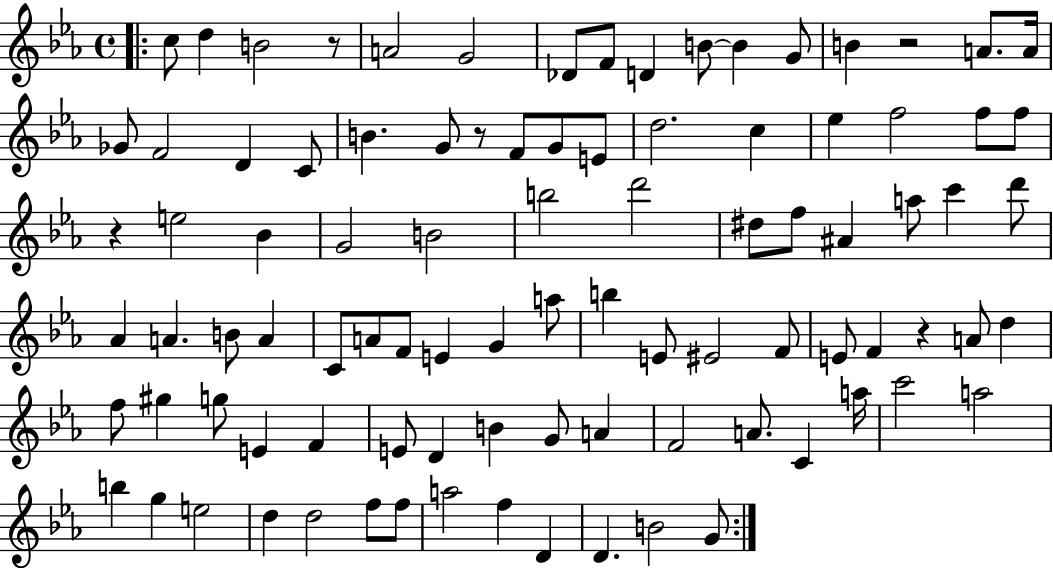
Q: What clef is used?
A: treble